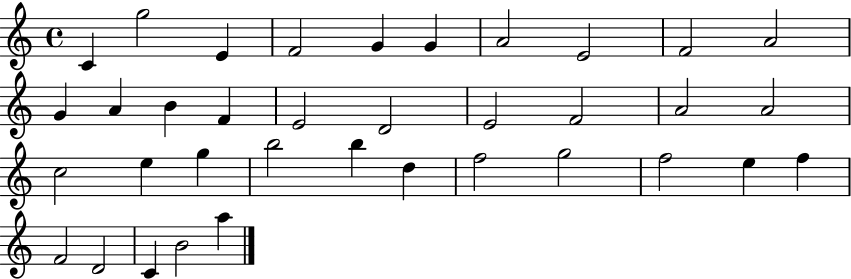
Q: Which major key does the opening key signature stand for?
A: C major